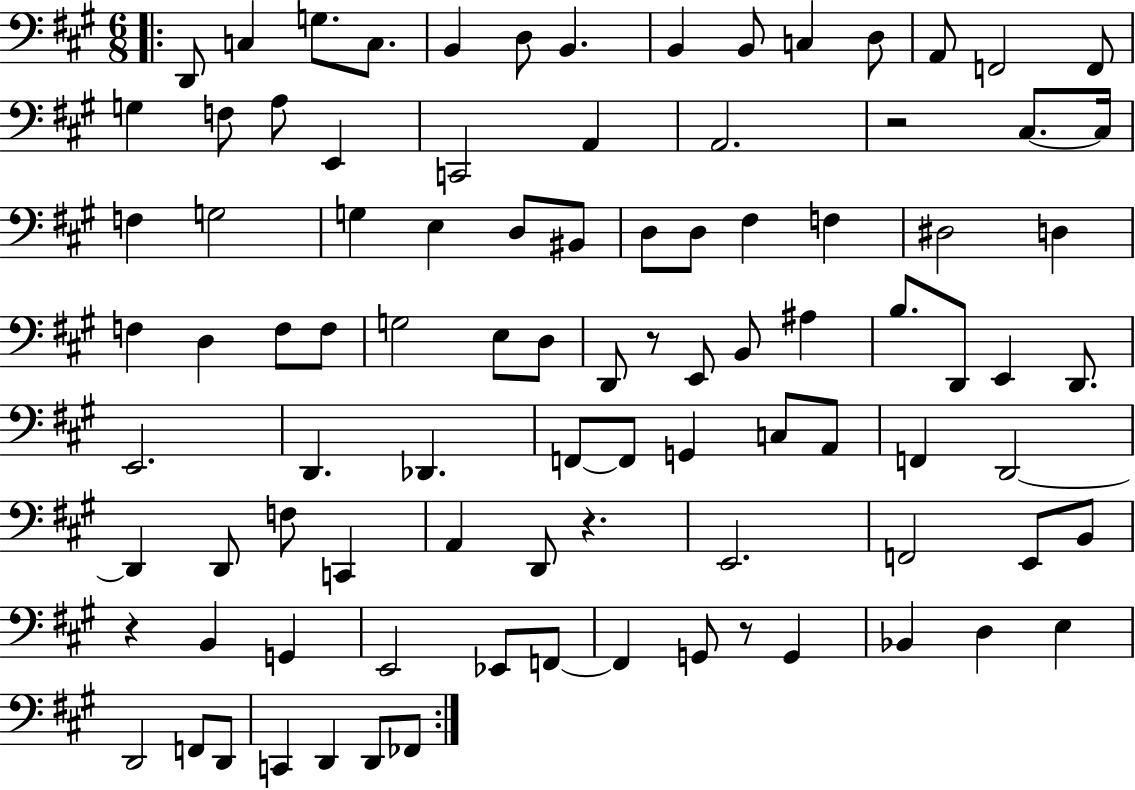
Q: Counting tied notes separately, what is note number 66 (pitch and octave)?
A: D2